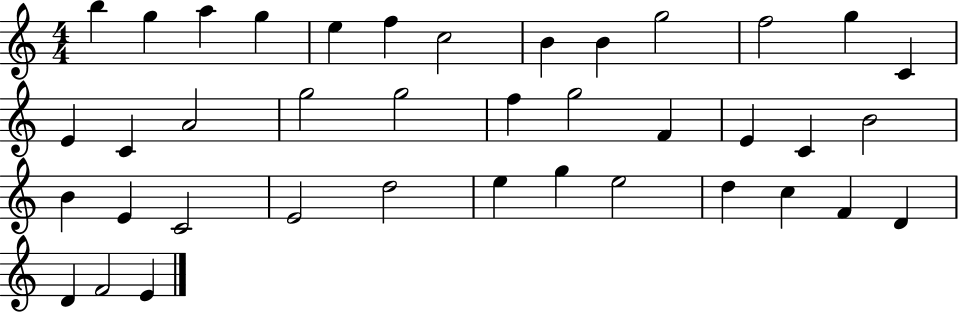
B5/q G5/q A5/q G5/q E5/q F5/q C5/h B4/q B4/q G5/h F5/h G5/q C4/q E4/q C4/q A4/h G5/h G5/h F5/q G5/h F4/q E4/q C4/q B4/h B4/q E4/q C4/h E4/h D5/h E5/q G5/q E5/h D5/q C5/q F4/q D4/q D4/q F4/h E4/q